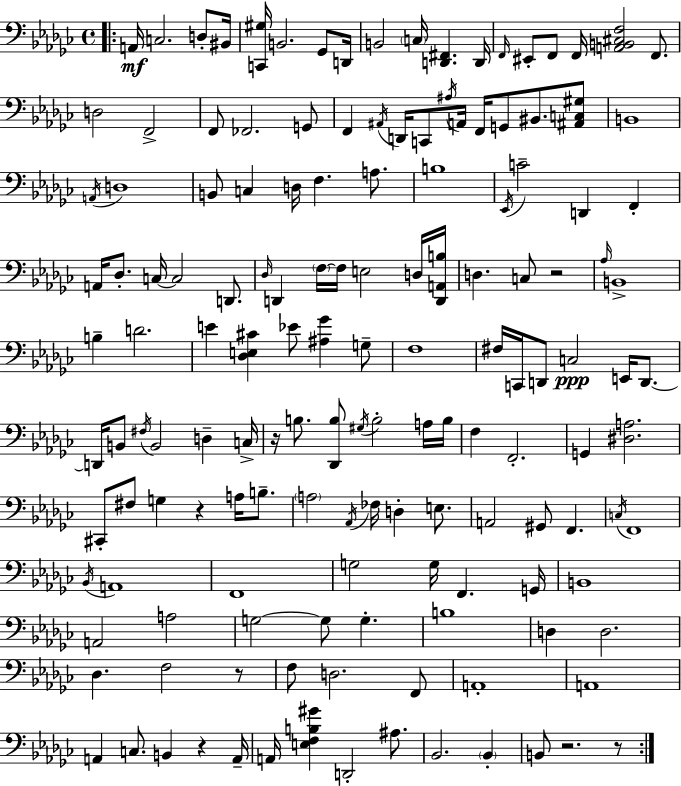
X:1
T:
M:C
L:1/8
K:Ebm clef=bass
|: !mf!=A,,/2 =C,6 .=D, ^B,,/2 | [=C,,^G,]/2 =B,,6 _G,, =D,,/2 | =B,,4 =C,/2 [=D,,^F,,]3 =D,,/2 | {F,,/2} .^E,, F,, F,,/2 [=A,,=B,,^C,F,]4 F,,3/2 |
=D,4 !accent!F,,4 | F,, _F,,6 =G,, | F,,2 {/^A,,/2} =D,,/2 =C,, {/^A,/2} =A,,/2 F,,/2 =G,, ^B,,3/2 [^A,,=C,^G,] | =B,,8 |
{/=A,,/2} =D,8 | =B,, =C,2 =D,/2 F,3 =A,3/2 | =B,8 | {/E,,/2} !tenuto!=C4 =D,,2 .F,,2 |
=A,,/2 .D,3/2 =C,/2- =C,4 =D,,3/2 | {D,/2} =D,,2 F,/2- F,/2 =E,4 =D,/2 [=D,,=A,,=B,]/2 | =D,3 =C, z4 | {A,/2} !accent!=B,,8 |
!tenuto!=B,2 =D6 | =E2 [D,=E,^C]2 _E [^A,G]2 !tenuto!=G, | F,8 | ^F,/2 =C,,/2 =D,, !ppp!=C,4 =E,,/2 =D,,3/2- |
=D,,/2 =B,, {/^F,/2} =B,,4 !tenuto!=D,2 !accent!=C,/2 | z/2 =B,3/2 [D,,=B,] {/^G,/2} .=B,4 =A,/2 =B,/2 | F,2 .F,,6 | =G,,2 [^D,=A,]6 |
.^C,, ^F, =G,2 z2 =A,/2 !tenuto!=B,3/2 | =A,4 {/_A,,/2} _F,/2 .=D,2 =E,3/2 | =A,,4 ^G,, F,,3 | {/=C,/2} F,,8 |
{/B,,/2} =A,,8 | F,,8 | =G,4 =G,/2 F,,3 =G,,/2 | =B,,8 |
=A,,4 =A,4 | =G,4- =G, .=G,3 | =B,8 | =D,2 =D,6 |
D,3 F,4 z | F, =D,6 F,, | .=A,,8 | =A,,8 |
=A,,2 =C,3/2 =B,,2 z2 !tenuto!=A,,/2 | =A,,/2 [=E,F,=B,^G]2 .=D,,4 ^A,3/2 | B,,6 .B,,2 | =B,, z6 z :|